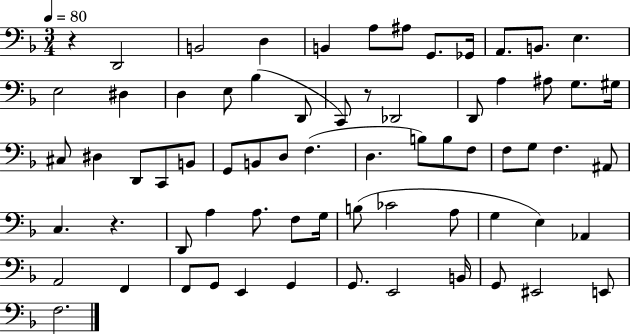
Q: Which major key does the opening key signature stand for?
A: F major